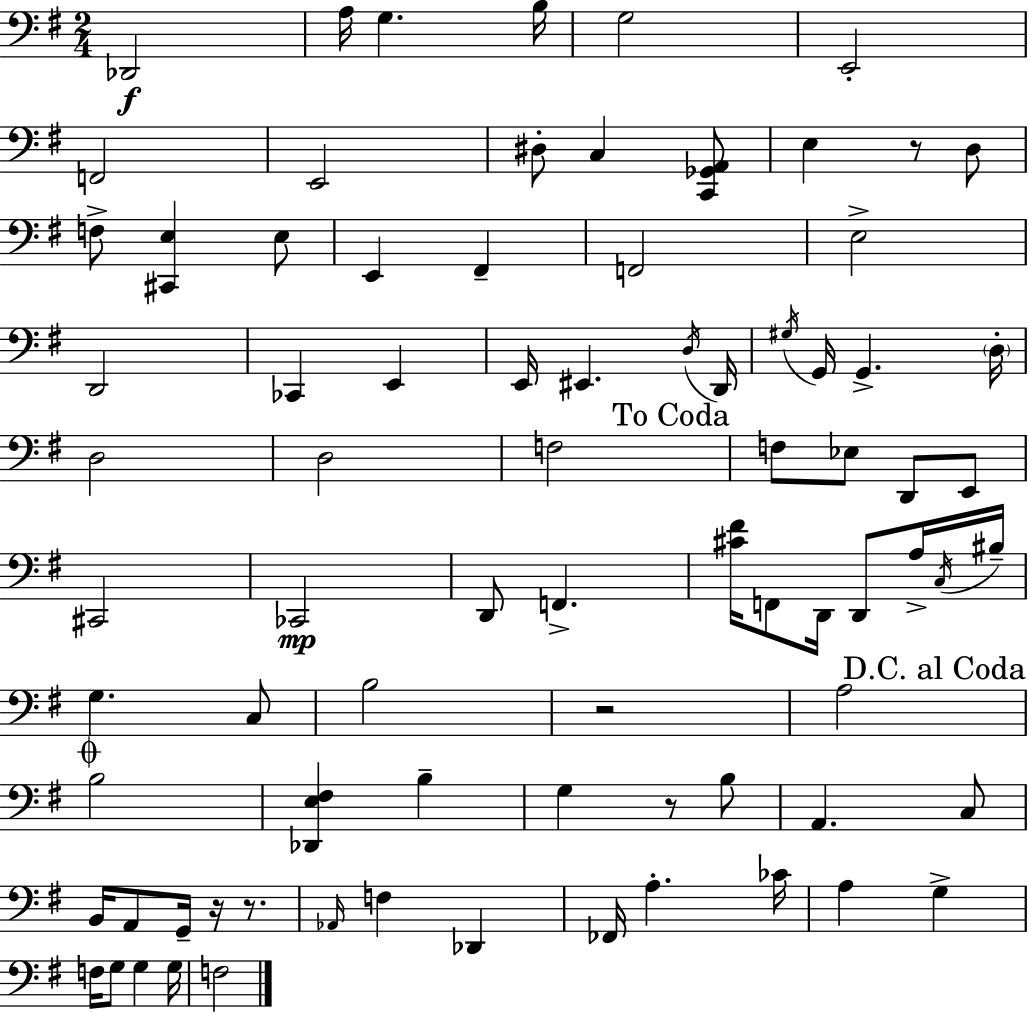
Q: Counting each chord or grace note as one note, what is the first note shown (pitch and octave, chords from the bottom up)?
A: Db2